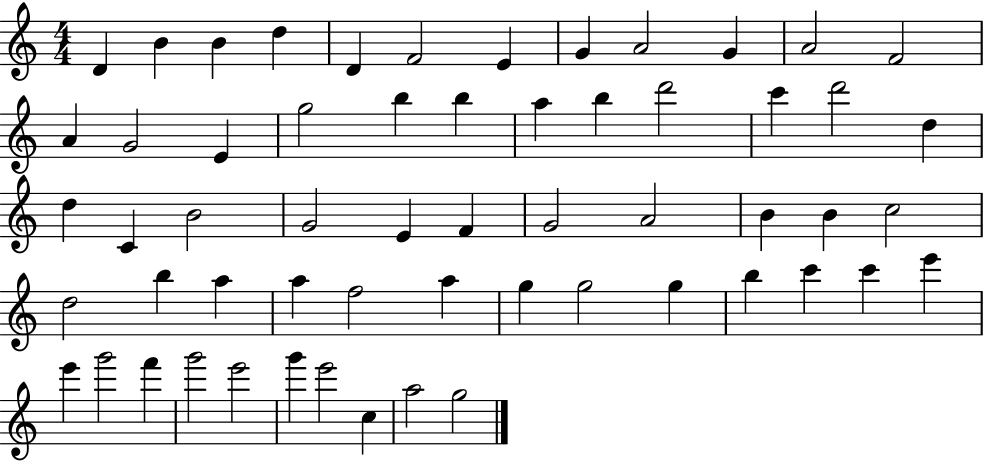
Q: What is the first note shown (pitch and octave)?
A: D4